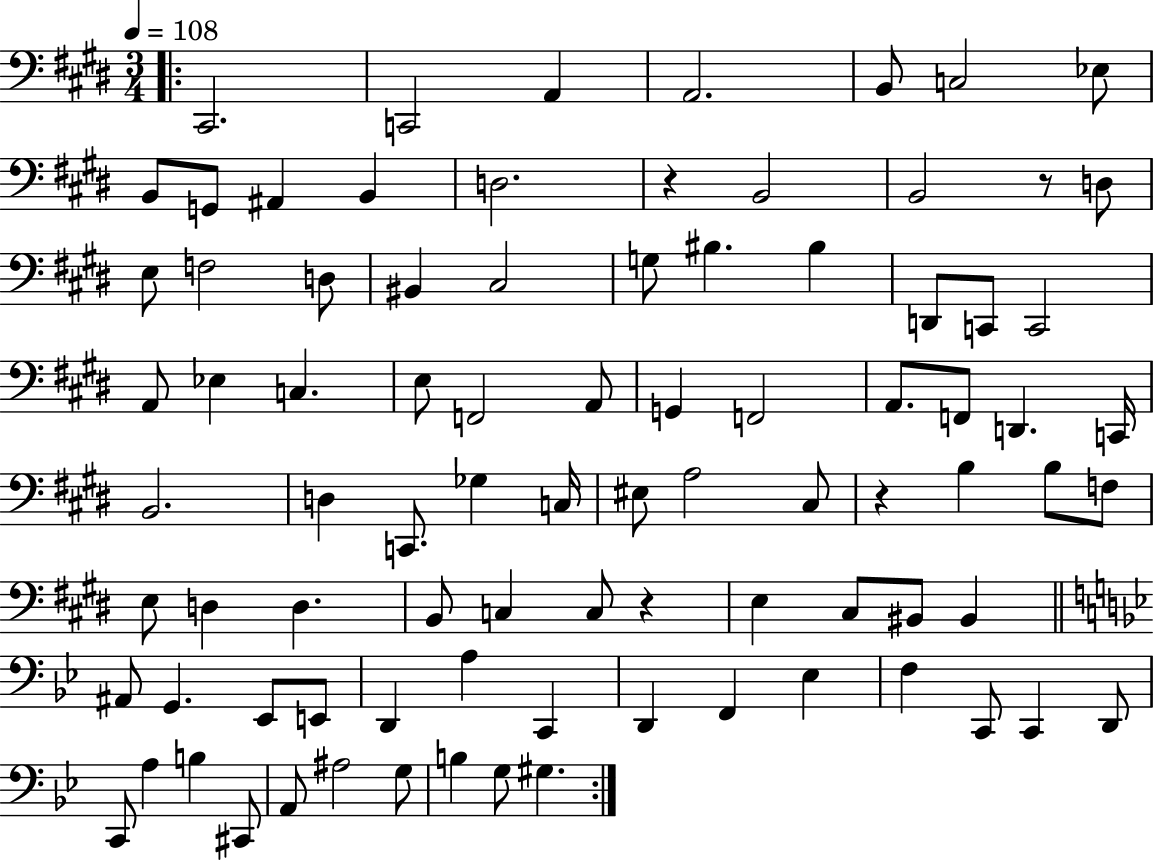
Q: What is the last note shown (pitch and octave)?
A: G#3